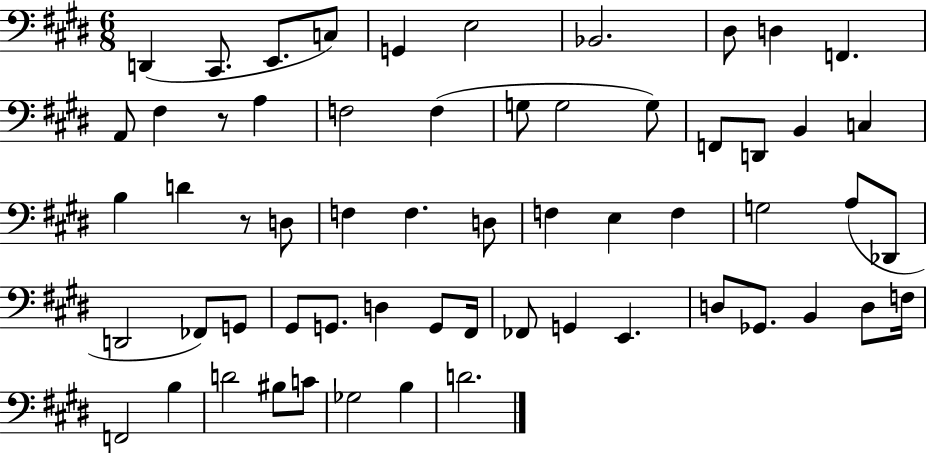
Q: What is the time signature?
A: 6/8